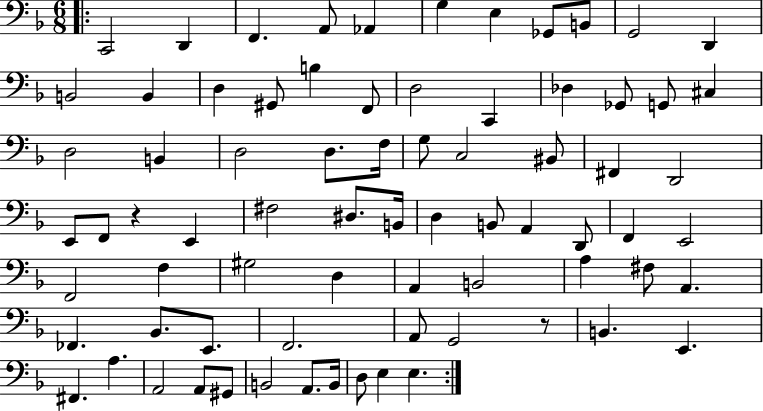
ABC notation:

X:1
T:
M:6/8
L:1/8
K:F clef=bass
|: C,,4 D,,2 | F,,3 A,, _A,,2 | G,2 E,2 _G,, =B,, | G,,4 D,,2 |
=B,,4 =B,,2 | D,2 ^G,, =B,2 F,, | D,4 C,,2 | _D,2 _G,, =G,, ^C,2 |
D,4 =B,,2 | D,4 D,3/2 F,/2 | G, C,4 ^B,, | ^F,,2 D,,4 |
E,, F,, z2 E,,2 | ^F,4 ^D,3/2 =B,,/2 | D,2 =B,, A,,2 D,, | F,,2 E,,4 |
F,,4 F,2 | ^G,4 D,2 | A,,2 =B,,4 | A,2 ^F, A,,3 |
_F,,3 B,,3/2 E,,3/2 | F,,6 | A,, G,,4 z | =B,,3 E,,3 |
^F,,3 A,3 | A,,4 A,, ^G,, | =B,,4 A,,3/2 =B,,/2 | D, E,2 E,3 :|